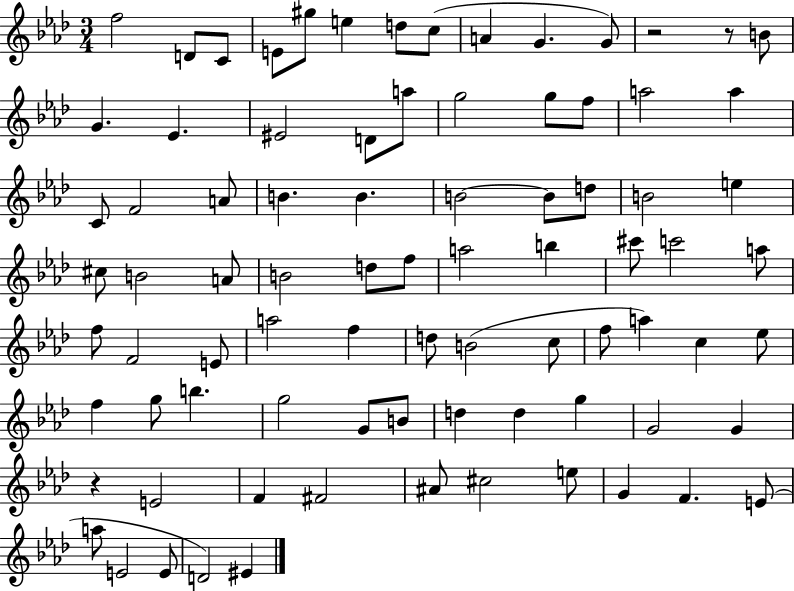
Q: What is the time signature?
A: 3/4